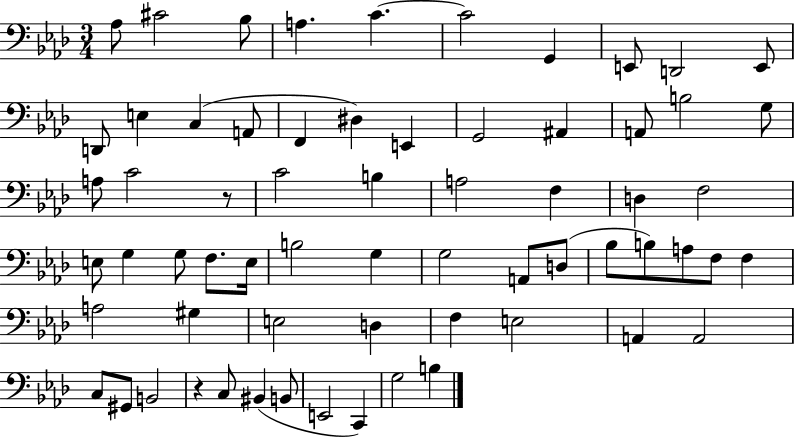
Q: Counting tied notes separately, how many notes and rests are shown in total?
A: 65